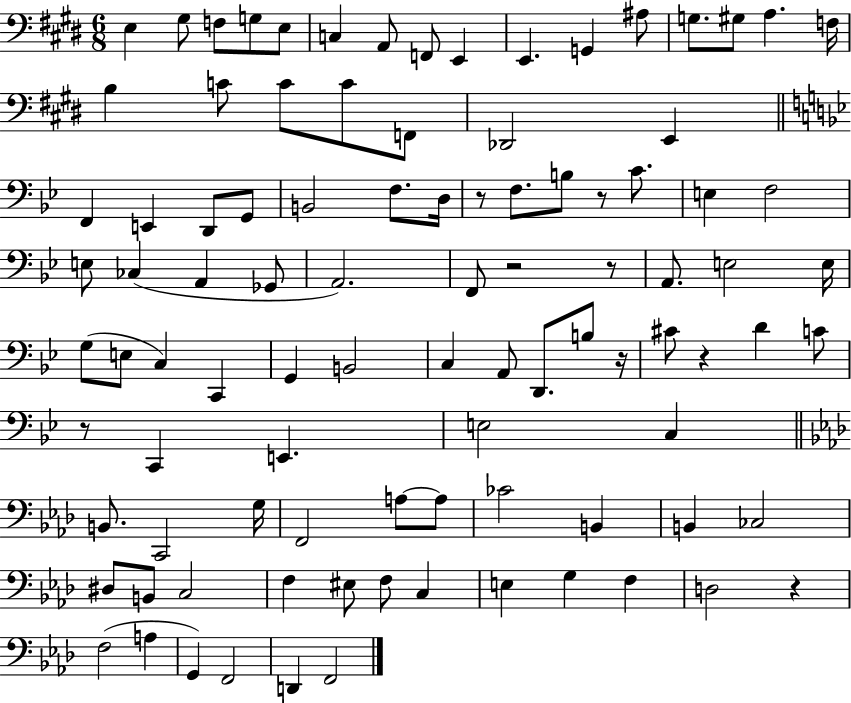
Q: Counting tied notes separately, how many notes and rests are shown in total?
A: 96